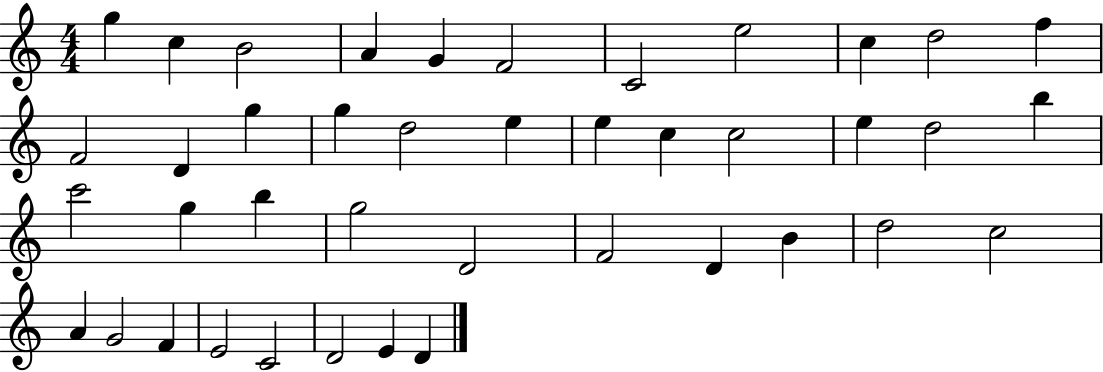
X:1
T:
M:4/4
L:1/8
K:C
g2 c2 B4 | A2 G2 F4 | C4 e4 | c2 d4 f2 |
F4 D2 g2 | g2 d4 e2 | e2 c2 c4 | e2 d4 b2 |
c'4 g2 b2 | g4 D4 | F4 D2 B2 | d4 c4 |
A2 G4 F2 | E4 C4 | D4 E2 D2 |]